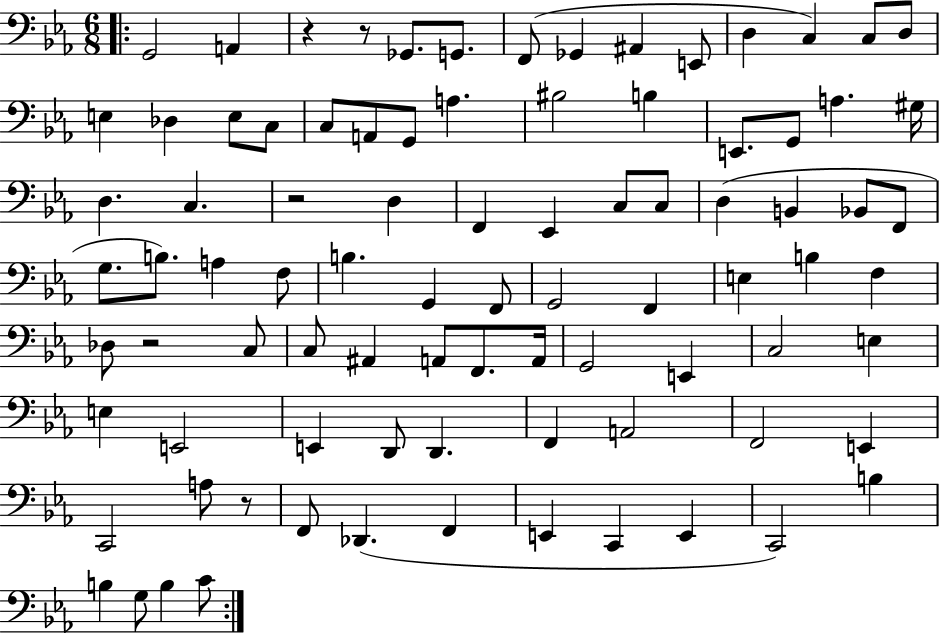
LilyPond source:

{
  \clef bass
  \numericTimeSignature
  \time 6/8
  \key ees \major
  \repeat volta 2 { \bar ".|:" g,2 a,4 | r4 r8 ges,8. g,8. | f,8( ges,4 ais,4 e,8 | d4 c4) c8 d8 | \break e4 des4 e8 c8 | c8 a,8 g,8 a4. | bis2 b4 | e,8. g,8 a4. gis16 | \break d4. c4. | r2 d4 | f,4 ees,4 c8 c8 | d4( b,4 bes,8 f,8 | \break g8. b8.) a4 f8 | b4. g,4 f,8 | g,2 f,4 | e4 b4 f4 | \break des8 r2 c8 | c8 ais,4 a,8 f,8. a,16 | g,2 e,4 | c2 e4 | \break e4 e,2 | e,4 d,8 d,4. | f,4 a,2 | f,2 e,4 | \break c,2 a8 r8 | f,8 des,4.( f,4 | e,4 c,4 e,4 | c,2) b4 | \break b4 g8 b4 c'8 | }
}